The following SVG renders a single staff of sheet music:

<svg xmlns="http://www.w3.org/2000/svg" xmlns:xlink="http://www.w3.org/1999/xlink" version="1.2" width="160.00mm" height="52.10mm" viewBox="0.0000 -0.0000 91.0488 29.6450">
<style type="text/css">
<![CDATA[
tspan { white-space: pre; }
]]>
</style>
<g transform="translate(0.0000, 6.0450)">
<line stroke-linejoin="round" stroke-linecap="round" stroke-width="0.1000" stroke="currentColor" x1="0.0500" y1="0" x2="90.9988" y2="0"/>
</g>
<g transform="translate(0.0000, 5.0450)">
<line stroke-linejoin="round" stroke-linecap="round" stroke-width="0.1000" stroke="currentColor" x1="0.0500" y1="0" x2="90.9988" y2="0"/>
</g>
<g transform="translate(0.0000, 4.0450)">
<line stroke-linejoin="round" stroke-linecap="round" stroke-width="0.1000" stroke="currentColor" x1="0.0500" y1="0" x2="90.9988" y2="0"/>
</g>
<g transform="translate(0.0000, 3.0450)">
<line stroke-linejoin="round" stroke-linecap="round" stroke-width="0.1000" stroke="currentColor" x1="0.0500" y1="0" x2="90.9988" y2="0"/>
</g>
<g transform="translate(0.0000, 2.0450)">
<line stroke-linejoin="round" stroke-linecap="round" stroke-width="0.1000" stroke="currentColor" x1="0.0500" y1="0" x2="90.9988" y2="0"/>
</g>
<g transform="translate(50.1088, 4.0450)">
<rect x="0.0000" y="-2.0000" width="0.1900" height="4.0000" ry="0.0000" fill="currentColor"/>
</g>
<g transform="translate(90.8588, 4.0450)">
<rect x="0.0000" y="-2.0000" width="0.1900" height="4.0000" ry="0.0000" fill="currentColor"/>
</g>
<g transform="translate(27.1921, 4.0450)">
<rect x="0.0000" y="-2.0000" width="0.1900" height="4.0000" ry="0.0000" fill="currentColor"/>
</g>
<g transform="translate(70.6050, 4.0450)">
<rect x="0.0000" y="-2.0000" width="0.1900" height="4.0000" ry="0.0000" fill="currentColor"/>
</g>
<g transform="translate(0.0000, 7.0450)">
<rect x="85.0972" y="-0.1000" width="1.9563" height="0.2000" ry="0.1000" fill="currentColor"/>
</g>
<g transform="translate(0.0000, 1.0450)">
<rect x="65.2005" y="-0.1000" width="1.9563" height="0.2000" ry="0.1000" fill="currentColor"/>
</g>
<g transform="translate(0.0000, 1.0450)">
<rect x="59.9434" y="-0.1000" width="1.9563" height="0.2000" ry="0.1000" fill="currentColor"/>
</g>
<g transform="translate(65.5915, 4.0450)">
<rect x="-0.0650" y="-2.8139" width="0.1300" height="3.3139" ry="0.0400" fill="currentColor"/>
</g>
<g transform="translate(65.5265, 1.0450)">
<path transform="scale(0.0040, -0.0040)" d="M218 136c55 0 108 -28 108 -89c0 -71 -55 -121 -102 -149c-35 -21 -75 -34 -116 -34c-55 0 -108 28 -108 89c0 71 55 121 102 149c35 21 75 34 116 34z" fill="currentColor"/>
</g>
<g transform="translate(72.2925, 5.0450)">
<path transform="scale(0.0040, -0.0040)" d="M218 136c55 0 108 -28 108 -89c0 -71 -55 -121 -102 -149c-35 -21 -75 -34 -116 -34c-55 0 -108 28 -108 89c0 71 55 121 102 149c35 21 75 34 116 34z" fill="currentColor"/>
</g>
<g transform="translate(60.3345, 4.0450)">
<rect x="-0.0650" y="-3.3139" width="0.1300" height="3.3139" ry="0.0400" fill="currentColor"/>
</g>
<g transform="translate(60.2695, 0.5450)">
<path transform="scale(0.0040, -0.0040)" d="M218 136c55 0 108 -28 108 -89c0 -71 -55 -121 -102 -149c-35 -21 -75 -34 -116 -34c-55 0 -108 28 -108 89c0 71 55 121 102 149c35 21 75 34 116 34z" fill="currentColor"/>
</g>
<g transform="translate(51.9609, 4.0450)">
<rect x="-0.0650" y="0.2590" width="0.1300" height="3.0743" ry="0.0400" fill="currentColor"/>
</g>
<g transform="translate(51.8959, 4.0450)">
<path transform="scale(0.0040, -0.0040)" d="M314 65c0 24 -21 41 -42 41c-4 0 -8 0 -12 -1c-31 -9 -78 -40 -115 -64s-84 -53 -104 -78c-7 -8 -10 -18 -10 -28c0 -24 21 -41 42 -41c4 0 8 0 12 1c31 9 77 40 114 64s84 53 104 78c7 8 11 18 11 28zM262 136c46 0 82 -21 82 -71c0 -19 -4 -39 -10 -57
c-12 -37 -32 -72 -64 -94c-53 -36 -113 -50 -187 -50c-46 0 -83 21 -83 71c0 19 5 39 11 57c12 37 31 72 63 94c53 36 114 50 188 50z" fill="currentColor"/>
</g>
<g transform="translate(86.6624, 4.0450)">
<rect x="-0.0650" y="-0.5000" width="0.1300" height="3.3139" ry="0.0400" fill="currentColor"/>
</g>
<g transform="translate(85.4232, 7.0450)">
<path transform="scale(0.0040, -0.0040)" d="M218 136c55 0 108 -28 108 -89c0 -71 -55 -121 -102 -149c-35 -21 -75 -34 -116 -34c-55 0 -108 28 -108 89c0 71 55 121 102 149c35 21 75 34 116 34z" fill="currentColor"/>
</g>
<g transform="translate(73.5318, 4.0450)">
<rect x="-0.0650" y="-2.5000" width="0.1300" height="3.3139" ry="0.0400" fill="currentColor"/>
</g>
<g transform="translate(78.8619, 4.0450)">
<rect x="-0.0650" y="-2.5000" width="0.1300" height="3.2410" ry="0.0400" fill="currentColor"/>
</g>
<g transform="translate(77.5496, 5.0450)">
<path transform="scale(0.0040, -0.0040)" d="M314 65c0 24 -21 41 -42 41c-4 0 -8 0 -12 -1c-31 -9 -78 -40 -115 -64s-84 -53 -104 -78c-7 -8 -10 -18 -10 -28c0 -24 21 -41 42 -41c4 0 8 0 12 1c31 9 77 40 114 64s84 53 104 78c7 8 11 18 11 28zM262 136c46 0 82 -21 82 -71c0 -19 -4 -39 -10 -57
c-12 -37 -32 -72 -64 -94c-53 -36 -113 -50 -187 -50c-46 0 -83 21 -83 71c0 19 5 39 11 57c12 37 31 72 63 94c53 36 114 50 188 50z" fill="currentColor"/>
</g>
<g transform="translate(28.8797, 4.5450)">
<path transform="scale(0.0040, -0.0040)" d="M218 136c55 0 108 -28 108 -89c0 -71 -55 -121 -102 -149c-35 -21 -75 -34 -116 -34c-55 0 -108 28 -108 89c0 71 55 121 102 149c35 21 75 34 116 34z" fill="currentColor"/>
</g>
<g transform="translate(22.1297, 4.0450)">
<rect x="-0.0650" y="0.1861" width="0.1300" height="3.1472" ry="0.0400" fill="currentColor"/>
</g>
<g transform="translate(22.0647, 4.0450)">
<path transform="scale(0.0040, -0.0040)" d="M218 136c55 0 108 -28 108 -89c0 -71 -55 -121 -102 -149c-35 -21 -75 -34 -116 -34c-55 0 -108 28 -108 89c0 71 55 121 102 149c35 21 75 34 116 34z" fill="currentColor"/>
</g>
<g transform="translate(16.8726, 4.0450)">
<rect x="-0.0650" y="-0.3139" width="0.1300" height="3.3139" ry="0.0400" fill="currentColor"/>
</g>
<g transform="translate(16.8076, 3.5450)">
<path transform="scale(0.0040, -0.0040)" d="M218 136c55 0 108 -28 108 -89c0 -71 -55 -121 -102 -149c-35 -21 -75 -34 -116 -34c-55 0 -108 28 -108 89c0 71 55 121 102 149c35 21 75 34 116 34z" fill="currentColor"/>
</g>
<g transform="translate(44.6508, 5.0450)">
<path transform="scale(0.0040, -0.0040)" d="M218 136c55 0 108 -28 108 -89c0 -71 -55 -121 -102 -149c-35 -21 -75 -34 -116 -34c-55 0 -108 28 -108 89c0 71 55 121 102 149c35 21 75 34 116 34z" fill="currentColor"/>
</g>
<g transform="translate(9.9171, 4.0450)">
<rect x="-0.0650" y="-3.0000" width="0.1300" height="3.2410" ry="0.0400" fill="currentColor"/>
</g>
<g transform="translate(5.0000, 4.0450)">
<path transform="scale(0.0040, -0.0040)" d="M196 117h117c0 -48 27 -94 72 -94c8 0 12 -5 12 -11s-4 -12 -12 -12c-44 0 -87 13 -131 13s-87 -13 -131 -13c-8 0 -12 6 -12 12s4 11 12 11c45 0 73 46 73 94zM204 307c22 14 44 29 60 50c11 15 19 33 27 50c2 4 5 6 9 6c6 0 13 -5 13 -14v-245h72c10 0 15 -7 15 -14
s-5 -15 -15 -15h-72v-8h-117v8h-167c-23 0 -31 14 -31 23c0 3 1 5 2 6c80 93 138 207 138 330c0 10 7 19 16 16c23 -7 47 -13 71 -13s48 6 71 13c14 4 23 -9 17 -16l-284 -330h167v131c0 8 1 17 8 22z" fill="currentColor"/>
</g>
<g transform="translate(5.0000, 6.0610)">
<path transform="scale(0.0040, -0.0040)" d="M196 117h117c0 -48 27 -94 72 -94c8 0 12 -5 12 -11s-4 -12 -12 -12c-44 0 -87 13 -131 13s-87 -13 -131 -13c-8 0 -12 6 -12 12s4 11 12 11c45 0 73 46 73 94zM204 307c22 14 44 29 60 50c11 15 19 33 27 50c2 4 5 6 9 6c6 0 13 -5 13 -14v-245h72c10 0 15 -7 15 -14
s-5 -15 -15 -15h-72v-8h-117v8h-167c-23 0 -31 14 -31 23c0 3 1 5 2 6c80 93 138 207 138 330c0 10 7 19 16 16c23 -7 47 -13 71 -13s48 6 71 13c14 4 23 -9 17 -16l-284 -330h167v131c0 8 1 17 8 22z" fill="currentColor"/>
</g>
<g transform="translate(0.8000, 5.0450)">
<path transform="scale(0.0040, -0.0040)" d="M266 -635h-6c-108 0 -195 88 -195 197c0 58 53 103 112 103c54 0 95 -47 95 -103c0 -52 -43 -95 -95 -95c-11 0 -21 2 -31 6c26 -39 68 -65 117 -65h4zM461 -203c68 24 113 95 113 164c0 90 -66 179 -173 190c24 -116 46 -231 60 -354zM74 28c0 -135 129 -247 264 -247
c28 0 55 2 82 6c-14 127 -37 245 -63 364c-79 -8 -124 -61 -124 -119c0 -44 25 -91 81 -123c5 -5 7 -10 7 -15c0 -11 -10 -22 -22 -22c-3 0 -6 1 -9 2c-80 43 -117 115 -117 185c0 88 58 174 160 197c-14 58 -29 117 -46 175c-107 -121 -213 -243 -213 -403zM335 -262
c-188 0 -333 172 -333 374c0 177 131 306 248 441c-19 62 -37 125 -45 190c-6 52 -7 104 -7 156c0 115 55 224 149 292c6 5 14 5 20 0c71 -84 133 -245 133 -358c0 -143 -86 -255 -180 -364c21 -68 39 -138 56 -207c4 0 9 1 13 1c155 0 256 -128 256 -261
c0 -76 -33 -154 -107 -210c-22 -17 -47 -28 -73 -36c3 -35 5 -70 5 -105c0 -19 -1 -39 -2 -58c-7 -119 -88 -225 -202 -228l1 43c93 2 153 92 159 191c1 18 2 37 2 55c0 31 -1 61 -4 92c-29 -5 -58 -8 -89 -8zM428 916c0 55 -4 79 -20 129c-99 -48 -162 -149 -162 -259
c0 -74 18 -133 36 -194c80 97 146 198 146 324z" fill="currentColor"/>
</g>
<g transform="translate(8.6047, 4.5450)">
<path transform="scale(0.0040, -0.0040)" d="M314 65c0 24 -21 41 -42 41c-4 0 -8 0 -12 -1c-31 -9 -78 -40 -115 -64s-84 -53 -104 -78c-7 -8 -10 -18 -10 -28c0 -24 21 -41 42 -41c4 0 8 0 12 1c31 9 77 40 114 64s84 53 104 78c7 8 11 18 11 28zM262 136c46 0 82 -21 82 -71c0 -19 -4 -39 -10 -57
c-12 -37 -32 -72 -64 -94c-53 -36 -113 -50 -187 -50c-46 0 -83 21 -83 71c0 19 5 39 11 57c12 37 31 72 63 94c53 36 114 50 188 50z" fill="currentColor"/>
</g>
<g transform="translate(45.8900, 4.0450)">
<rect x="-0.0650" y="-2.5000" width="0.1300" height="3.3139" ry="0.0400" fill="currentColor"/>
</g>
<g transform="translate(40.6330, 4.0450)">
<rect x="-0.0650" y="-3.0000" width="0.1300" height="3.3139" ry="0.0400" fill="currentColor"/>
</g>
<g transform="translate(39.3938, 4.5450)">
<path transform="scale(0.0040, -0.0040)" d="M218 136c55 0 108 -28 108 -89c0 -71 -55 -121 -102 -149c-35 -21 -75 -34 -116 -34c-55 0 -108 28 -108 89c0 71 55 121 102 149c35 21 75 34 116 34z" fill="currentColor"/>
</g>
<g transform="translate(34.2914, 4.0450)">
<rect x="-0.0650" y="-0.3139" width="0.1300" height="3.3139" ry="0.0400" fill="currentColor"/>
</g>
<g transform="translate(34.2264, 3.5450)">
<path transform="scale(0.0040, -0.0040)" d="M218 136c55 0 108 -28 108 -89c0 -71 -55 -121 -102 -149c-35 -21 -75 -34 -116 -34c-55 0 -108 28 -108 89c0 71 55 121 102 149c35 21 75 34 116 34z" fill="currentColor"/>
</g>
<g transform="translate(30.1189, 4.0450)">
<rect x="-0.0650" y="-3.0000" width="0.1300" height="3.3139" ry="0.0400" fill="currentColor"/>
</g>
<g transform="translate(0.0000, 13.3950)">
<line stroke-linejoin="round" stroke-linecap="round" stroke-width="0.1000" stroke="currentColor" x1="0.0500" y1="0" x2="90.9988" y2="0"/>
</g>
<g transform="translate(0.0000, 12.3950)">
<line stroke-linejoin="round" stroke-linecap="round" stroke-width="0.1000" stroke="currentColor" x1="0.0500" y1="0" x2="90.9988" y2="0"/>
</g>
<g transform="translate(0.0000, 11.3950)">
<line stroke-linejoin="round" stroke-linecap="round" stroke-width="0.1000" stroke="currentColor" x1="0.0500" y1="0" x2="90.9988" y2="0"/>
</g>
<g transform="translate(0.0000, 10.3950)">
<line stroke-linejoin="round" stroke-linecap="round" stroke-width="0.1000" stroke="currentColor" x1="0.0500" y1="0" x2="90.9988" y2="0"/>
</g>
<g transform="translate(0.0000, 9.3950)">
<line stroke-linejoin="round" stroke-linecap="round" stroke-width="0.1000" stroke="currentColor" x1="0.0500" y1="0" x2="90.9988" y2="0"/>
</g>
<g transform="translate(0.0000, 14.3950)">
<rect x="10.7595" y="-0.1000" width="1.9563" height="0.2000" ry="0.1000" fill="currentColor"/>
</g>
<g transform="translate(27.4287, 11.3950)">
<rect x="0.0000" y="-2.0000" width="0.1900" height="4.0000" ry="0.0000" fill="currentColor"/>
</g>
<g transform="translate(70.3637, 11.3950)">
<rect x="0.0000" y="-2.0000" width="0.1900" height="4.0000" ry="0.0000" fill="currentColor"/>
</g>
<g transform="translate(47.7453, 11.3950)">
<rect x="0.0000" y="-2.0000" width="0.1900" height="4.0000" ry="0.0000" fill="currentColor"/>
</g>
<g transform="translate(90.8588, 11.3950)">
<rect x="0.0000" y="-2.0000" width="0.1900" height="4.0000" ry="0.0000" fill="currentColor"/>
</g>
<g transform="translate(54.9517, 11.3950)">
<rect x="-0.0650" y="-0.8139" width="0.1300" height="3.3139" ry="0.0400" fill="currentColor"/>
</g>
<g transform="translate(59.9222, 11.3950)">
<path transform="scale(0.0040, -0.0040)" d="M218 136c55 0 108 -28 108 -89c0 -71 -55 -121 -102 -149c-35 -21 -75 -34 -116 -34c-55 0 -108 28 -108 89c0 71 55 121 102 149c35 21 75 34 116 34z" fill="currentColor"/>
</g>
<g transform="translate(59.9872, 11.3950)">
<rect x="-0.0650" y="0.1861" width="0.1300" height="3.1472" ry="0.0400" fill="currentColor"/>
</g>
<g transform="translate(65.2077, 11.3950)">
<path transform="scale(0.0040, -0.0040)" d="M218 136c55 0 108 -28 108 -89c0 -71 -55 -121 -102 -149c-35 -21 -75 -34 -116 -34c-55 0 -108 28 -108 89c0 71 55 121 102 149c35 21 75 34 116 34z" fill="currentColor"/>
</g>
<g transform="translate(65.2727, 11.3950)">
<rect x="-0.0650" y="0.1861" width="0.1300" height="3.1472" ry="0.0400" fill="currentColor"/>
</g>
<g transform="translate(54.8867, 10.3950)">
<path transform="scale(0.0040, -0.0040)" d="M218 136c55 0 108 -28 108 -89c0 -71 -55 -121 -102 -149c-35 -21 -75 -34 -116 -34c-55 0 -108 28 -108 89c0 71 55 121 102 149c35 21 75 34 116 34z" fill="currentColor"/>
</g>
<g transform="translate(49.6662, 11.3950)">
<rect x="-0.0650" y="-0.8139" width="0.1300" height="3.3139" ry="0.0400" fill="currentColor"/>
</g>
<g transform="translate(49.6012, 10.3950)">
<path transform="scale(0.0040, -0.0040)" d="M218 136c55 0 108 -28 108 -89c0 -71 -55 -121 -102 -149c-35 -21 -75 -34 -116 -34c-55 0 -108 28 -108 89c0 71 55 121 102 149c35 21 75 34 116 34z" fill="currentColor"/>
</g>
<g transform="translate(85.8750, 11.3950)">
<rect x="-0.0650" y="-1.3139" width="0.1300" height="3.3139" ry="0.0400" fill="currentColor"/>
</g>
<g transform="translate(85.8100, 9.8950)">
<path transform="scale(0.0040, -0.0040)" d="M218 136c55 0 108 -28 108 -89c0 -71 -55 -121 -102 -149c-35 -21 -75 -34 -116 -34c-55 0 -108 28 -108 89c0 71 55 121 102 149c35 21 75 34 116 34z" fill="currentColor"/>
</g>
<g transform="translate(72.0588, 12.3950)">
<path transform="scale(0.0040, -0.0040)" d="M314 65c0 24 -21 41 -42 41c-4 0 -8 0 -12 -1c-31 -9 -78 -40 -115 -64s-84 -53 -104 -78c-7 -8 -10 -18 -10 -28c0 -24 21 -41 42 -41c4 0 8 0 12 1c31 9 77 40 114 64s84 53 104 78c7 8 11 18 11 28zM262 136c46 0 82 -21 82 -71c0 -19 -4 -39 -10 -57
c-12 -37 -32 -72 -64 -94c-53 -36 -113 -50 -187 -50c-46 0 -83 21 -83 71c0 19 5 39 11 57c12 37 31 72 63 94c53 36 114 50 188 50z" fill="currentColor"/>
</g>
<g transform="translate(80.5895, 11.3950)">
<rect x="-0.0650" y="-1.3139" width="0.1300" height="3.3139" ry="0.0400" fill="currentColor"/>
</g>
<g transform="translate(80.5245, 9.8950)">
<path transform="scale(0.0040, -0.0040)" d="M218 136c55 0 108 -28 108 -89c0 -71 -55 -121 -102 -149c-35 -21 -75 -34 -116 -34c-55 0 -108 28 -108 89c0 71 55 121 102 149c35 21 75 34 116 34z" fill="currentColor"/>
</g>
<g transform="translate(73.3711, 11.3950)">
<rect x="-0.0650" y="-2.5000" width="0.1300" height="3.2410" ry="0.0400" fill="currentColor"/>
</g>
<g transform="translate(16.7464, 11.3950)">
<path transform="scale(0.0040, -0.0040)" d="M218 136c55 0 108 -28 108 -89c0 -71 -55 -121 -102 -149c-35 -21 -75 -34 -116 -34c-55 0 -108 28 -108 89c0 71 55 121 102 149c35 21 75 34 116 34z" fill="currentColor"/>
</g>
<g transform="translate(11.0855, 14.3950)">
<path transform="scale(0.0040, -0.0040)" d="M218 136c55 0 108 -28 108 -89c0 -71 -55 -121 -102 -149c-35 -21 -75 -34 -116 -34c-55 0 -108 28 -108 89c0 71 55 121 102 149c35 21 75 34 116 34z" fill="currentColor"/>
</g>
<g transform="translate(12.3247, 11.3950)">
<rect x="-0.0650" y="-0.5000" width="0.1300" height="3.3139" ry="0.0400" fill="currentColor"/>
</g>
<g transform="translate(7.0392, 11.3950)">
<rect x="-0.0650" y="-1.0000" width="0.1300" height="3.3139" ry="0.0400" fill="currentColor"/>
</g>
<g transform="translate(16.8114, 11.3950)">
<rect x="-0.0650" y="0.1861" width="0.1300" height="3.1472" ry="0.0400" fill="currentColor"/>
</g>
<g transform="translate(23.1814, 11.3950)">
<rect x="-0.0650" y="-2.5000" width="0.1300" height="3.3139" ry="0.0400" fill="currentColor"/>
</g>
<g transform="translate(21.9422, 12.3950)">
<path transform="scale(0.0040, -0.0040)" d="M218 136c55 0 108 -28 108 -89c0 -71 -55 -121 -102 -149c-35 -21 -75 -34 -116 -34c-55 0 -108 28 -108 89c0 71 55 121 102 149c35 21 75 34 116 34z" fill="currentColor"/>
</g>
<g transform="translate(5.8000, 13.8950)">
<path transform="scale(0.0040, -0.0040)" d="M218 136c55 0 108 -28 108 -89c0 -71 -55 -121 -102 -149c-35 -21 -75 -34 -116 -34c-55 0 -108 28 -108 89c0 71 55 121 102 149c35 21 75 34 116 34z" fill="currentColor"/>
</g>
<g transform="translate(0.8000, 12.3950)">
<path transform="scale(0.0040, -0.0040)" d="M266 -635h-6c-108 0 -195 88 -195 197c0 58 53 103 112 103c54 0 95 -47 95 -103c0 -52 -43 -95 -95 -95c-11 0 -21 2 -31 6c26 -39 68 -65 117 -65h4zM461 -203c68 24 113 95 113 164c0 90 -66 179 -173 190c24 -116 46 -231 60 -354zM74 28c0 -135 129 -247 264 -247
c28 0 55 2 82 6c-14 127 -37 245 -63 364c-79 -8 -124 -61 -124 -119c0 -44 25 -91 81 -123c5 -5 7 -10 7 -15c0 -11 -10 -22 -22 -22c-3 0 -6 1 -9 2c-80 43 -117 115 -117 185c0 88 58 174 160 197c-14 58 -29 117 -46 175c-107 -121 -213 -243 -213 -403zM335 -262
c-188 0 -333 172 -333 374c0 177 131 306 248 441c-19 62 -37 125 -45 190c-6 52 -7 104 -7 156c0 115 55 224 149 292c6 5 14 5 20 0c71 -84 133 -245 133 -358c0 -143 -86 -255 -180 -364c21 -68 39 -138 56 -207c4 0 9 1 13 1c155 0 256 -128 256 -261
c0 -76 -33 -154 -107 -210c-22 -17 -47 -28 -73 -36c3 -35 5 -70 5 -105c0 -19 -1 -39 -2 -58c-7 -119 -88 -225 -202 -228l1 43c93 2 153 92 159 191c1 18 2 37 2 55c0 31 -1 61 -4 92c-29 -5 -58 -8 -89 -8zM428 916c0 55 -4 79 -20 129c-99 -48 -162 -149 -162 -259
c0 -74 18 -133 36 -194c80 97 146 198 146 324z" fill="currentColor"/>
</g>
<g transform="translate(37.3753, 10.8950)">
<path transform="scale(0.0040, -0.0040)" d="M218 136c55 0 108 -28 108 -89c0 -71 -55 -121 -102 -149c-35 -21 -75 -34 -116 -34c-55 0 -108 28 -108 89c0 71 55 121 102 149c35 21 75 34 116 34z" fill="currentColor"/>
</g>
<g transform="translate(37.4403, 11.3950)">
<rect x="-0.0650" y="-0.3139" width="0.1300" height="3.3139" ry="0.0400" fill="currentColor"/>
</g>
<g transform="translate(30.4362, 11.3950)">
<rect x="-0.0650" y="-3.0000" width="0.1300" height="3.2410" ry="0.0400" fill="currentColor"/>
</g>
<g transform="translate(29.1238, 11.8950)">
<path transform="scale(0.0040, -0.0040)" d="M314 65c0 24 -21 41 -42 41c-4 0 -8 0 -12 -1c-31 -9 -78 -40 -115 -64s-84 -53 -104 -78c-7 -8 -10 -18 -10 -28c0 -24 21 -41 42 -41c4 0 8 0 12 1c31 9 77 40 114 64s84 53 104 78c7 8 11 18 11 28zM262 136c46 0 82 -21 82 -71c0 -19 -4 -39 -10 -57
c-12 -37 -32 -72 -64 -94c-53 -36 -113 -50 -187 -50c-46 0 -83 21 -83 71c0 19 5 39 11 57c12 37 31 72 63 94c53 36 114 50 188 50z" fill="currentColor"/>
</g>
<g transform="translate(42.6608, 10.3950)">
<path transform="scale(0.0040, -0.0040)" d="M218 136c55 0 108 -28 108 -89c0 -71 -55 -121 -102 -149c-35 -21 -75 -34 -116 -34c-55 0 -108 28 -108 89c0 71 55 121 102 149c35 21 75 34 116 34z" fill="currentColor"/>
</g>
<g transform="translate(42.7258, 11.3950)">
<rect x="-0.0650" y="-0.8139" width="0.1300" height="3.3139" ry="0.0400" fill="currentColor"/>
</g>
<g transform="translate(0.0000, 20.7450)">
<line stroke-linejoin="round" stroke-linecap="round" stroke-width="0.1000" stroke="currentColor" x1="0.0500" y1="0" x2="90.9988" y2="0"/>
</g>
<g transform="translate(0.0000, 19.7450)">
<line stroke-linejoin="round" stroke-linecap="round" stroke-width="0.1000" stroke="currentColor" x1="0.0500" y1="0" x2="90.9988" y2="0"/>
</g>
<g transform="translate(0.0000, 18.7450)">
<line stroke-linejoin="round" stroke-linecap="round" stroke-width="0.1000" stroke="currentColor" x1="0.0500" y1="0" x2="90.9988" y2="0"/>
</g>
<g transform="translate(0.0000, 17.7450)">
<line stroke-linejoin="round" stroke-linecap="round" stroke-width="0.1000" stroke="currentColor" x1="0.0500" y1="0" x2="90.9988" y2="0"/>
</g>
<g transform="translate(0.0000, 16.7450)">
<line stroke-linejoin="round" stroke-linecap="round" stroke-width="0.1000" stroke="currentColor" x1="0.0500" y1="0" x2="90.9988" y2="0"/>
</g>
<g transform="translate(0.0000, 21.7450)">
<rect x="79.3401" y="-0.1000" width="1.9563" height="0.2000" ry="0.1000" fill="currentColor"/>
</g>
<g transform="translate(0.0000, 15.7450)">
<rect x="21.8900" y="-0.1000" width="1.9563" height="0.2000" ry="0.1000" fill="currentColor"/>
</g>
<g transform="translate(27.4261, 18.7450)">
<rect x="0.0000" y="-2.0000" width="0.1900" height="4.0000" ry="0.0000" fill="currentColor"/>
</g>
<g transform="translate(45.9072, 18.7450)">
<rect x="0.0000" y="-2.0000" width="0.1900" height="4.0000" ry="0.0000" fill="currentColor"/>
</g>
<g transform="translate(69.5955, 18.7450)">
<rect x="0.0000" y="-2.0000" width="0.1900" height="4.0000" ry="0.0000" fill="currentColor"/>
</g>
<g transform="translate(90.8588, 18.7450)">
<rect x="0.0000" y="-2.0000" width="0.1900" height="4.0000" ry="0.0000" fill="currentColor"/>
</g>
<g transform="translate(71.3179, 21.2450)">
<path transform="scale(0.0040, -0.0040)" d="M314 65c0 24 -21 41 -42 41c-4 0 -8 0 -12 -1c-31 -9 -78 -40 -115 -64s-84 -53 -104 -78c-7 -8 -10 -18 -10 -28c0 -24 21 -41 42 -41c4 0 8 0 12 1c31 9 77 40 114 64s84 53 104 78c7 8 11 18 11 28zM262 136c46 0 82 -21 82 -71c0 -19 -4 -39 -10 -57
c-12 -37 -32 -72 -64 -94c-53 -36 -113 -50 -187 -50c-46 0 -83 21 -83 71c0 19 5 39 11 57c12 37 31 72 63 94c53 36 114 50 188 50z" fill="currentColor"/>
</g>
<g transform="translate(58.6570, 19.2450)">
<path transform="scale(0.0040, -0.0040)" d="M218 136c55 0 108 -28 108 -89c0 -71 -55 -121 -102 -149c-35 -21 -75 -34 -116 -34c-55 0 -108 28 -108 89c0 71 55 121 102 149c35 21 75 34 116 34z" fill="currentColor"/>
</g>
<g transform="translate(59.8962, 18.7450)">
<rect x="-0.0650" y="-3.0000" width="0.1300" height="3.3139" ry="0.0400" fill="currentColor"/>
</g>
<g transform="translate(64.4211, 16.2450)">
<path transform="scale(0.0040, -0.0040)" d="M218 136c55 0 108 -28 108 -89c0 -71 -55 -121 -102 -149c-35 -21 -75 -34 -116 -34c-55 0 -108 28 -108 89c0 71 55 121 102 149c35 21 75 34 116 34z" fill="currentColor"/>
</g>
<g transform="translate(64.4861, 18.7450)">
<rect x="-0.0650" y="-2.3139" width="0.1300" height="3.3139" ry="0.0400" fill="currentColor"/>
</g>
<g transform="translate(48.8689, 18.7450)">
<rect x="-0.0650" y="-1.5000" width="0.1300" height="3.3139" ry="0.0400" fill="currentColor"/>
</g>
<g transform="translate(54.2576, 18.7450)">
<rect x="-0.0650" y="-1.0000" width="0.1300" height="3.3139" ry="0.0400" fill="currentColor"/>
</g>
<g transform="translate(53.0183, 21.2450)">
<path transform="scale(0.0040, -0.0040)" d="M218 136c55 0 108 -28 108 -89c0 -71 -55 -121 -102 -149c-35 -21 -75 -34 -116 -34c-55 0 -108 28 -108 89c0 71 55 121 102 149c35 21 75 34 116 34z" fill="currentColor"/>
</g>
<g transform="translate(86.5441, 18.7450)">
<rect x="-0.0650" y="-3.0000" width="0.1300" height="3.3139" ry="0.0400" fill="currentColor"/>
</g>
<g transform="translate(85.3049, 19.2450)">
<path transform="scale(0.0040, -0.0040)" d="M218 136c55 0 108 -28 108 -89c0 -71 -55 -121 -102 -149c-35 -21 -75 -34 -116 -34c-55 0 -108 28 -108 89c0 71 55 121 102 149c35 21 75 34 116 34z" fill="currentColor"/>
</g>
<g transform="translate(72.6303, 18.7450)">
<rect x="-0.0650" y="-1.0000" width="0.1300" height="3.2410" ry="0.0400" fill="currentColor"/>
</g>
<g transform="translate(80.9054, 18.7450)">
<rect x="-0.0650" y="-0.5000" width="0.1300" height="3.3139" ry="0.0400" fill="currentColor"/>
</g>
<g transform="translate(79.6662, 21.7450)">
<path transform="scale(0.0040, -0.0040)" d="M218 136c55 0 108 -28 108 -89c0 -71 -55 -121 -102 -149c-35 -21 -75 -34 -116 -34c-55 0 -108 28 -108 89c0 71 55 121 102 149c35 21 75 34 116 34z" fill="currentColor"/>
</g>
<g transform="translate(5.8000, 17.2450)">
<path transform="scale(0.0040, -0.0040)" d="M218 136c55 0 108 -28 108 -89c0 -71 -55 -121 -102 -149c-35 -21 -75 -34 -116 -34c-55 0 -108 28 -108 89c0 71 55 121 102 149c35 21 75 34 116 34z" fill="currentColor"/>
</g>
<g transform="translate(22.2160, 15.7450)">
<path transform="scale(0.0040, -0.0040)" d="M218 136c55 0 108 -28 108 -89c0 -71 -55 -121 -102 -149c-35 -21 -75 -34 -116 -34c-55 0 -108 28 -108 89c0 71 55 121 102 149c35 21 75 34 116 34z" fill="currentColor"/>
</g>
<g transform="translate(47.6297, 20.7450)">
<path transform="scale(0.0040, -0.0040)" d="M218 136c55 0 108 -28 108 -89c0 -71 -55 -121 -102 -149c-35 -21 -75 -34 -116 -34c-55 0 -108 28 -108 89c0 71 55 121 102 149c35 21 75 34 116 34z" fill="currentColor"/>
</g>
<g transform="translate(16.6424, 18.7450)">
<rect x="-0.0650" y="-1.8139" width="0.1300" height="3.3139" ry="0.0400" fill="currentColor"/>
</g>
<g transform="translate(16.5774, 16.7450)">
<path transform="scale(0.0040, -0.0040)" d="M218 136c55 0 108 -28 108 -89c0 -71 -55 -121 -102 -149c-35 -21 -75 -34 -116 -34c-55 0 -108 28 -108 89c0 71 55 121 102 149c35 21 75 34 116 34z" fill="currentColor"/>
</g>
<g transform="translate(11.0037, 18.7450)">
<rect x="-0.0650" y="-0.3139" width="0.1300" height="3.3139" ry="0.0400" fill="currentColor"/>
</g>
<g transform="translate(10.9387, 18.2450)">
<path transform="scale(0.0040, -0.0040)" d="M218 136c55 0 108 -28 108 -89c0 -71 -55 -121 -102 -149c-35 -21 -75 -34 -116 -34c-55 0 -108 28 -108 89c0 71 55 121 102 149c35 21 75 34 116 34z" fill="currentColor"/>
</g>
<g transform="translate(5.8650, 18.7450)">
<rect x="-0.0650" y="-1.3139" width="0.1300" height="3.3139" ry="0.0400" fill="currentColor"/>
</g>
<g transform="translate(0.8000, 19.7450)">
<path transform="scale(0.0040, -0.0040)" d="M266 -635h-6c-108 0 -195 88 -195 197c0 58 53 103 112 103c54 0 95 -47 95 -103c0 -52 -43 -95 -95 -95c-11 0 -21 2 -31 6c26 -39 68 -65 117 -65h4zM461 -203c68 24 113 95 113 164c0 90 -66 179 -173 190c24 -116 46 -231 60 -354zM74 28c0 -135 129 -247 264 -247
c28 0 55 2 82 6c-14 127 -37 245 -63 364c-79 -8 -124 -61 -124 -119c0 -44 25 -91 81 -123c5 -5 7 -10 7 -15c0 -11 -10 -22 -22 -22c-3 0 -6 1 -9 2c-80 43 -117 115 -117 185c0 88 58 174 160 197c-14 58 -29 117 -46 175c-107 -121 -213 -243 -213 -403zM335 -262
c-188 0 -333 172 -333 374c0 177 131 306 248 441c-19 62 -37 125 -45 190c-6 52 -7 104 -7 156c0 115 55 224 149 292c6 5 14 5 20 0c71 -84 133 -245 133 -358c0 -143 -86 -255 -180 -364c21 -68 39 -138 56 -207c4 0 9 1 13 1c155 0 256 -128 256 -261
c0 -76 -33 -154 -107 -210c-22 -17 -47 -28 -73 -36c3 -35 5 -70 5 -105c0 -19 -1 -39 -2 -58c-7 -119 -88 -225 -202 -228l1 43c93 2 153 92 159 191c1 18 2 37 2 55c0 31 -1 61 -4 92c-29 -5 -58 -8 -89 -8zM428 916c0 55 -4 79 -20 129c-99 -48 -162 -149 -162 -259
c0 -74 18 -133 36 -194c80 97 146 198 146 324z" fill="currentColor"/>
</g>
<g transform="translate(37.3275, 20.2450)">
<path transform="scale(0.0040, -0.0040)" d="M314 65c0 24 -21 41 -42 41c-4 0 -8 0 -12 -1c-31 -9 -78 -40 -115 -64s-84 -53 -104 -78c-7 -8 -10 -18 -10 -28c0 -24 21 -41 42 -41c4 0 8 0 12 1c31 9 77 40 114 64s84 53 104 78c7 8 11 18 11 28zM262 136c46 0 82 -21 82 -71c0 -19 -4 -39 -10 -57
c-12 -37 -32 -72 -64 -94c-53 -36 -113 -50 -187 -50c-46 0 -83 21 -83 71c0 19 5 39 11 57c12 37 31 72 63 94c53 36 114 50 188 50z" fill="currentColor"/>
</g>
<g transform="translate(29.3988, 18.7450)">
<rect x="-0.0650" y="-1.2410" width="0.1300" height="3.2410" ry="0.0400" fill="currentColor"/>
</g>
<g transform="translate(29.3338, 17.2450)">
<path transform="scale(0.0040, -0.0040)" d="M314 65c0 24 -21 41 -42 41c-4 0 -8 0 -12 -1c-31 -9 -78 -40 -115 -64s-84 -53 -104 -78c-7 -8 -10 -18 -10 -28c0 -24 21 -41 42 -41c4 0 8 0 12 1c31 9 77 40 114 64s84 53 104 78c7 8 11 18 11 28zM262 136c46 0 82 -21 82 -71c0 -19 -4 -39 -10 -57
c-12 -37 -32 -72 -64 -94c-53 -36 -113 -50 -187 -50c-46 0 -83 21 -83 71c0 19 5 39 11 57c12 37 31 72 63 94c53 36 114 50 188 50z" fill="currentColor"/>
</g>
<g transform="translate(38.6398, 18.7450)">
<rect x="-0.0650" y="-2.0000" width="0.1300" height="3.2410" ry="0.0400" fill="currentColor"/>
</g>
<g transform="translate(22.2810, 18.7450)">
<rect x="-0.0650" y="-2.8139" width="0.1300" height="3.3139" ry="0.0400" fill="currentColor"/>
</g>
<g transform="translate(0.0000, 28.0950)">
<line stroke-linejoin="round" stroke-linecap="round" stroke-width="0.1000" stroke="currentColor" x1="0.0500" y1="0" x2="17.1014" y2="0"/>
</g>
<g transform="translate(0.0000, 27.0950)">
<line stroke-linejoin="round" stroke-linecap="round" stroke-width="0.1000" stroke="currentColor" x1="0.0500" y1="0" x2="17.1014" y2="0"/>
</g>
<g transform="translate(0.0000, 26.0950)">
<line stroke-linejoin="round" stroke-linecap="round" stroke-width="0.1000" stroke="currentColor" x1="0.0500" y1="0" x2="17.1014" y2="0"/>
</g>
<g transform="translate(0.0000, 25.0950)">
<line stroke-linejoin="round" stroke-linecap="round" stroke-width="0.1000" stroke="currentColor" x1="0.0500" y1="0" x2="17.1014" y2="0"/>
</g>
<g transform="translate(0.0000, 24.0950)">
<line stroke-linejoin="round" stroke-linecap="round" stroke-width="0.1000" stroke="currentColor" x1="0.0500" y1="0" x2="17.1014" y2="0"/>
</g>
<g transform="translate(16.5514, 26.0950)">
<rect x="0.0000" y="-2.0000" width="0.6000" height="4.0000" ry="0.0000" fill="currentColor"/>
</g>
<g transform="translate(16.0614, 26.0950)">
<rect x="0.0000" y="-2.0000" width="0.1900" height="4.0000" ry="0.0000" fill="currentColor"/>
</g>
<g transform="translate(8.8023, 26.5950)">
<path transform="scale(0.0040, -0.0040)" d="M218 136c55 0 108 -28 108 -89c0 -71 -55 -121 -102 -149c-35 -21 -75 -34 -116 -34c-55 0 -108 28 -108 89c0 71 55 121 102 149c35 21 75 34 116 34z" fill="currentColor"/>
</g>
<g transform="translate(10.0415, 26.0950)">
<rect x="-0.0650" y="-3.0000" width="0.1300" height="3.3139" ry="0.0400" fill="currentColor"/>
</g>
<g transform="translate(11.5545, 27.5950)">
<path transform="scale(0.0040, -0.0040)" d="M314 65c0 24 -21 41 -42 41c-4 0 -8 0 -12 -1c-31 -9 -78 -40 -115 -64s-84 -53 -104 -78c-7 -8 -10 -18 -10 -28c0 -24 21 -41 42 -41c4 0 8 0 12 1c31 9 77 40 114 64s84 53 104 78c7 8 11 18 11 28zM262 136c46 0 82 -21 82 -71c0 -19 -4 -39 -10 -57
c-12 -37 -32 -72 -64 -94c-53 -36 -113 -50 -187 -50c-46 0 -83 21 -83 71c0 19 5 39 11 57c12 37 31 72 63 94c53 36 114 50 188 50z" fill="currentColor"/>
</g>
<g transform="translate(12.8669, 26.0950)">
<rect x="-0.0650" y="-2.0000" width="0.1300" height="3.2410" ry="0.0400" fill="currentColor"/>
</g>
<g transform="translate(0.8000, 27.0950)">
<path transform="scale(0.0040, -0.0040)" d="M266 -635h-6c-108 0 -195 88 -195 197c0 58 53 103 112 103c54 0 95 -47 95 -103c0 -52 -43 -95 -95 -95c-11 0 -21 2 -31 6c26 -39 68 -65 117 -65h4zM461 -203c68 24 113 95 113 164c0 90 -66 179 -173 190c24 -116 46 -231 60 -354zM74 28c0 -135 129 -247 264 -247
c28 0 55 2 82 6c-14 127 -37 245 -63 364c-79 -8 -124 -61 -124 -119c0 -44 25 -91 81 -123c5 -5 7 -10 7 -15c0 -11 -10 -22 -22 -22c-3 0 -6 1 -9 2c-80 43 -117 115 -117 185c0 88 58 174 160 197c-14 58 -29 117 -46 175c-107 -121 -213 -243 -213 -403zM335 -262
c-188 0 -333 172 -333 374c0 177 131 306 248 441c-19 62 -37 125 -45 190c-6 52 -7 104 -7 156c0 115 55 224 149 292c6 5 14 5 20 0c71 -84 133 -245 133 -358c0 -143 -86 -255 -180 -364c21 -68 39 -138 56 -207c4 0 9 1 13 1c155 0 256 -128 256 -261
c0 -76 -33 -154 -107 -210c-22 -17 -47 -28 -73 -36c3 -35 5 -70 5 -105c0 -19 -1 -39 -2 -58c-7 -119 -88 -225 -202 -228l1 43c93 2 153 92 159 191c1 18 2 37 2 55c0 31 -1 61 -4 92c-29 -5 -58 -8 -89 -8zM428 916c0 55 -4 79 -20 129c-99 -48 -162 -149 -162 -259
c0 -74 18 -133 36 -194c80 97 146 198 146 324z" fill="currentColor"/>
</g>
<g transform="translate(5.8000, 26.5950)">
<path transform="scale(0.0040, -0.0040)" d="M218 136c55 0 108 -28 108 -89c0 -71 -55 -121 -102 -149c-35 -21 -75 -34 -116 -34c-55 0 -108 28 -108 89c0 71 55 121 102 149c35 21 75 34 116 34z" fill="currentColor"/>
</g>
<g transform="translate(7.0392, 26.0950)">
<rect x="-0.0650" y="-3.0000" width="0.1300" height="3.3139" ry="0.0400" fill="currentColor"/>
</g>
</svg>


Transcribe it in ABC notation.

X:1
T:
M:4/4
L:1/8
K:C
A4 c2 B2 | A2 c2 A2 G2 | B4 b2 a2 | G2 G4 C2 |
D2 C2 B2 G2 | A4 c2 d2 | d2 d2 B2 B2 | G4 e2 e2 |
e2 c2 f2 a2 | e4 F4 | E2 D2 A2 g2 | D4 C2 A2 |
A2 A2 F4 |]